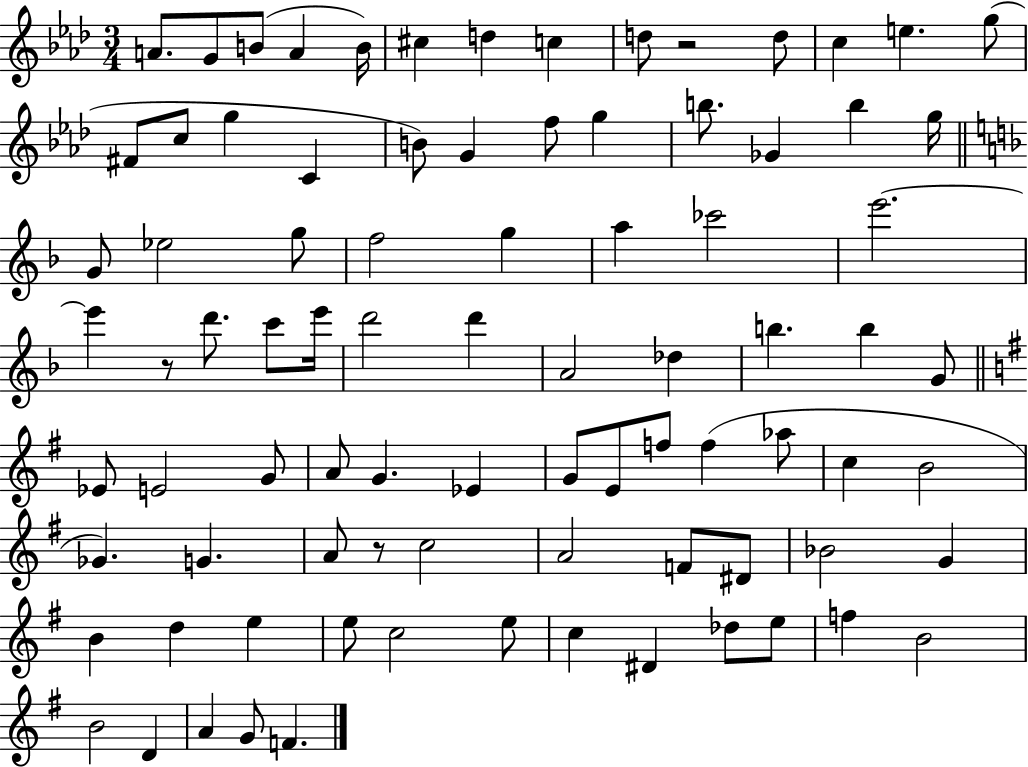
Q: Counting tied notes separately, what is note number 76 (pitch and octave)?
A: E5